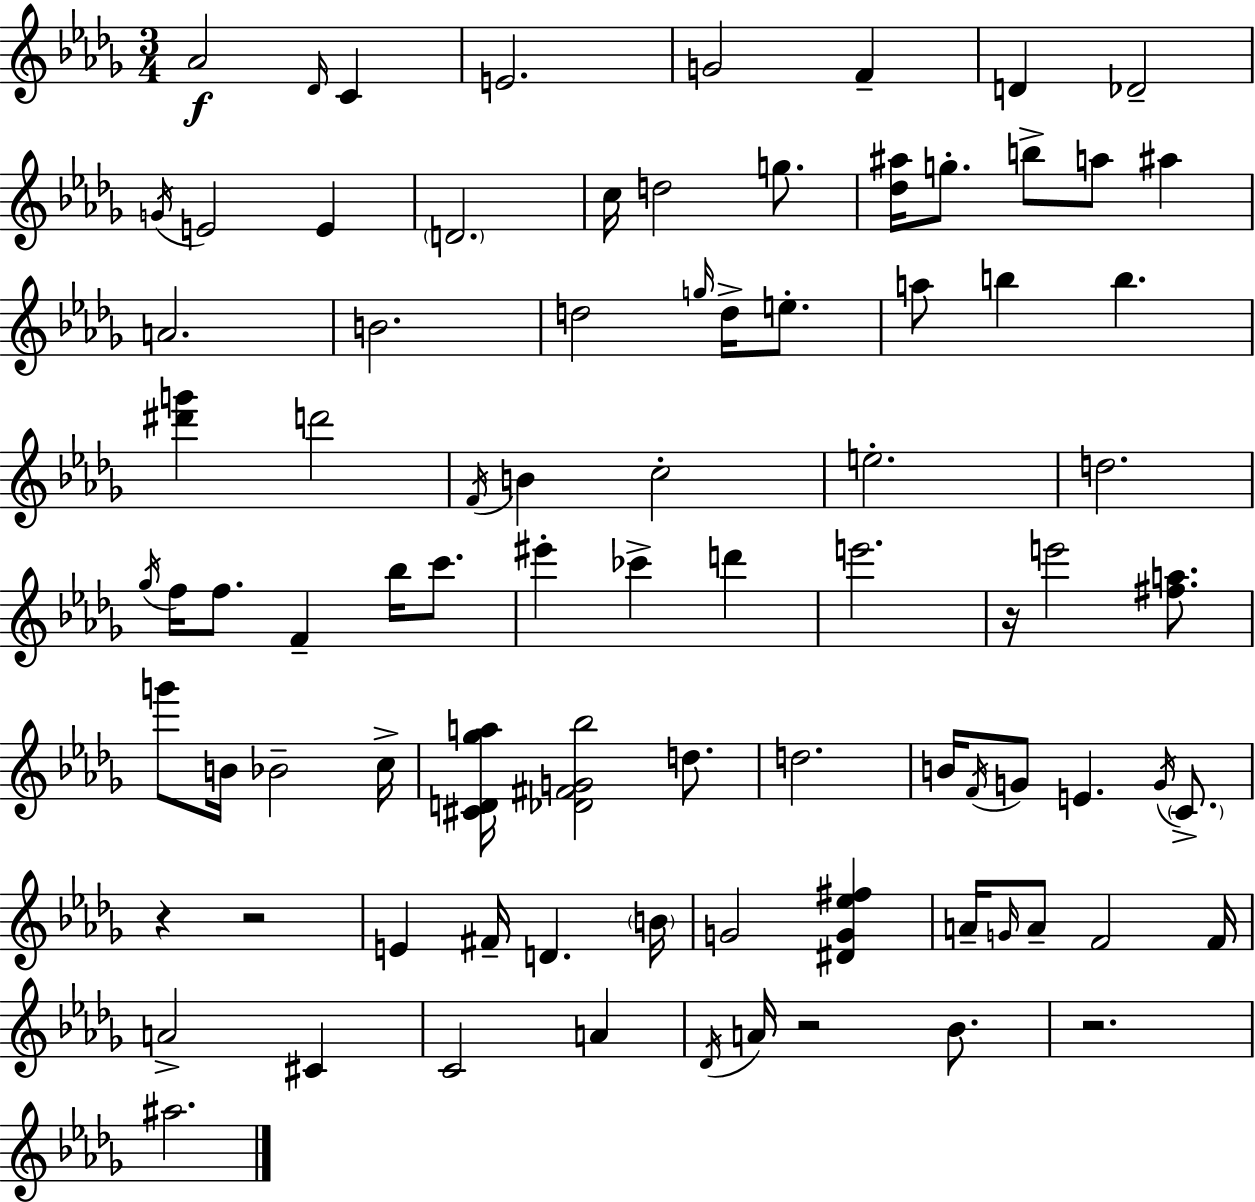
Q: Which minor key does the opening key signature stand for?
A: Bb minor